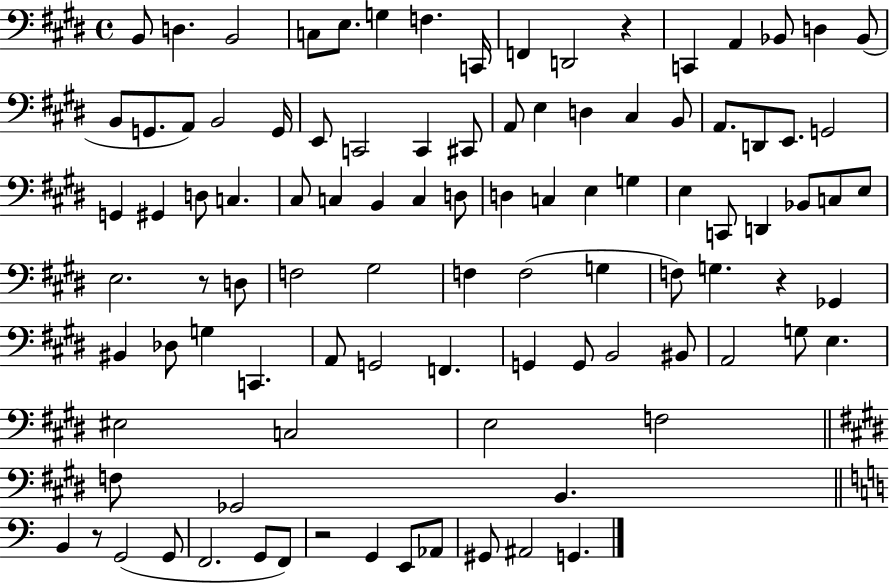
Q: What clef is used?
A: bass